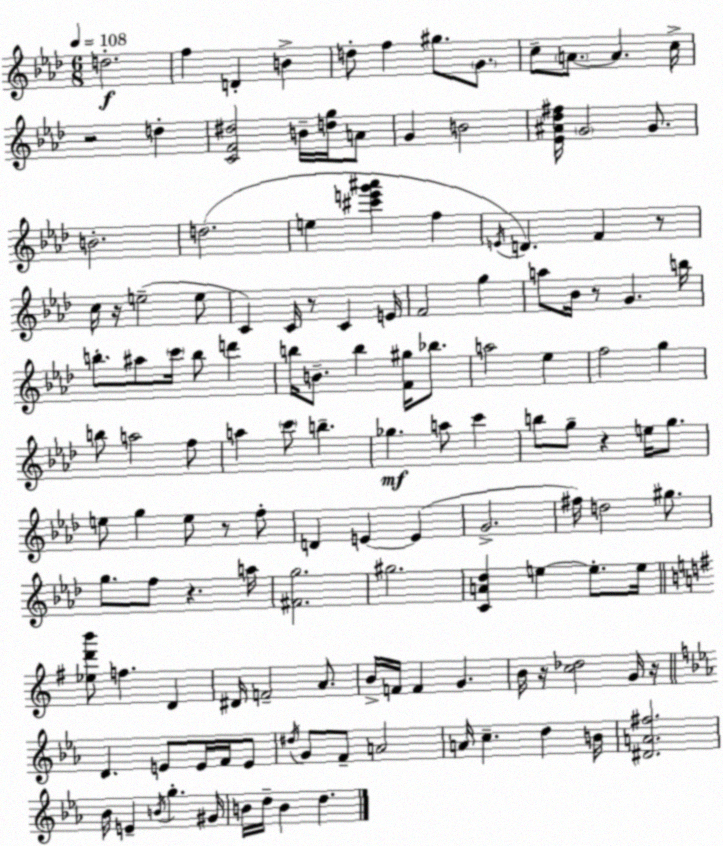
X:1
T:
M:6/8
L:1/8
Q:1/4=108
K:Ab
!f!.=d6 | f2 .=D2 !accent!=B2 | .=d f2 ^g3/2 =G3/2 | !tenuto!c =A3/2- =A3 !accent!c/2 |
z4 .=d2 | [CF^d]4 !tenuto!=B/2 [=dg]/2 =A | G2 =B4 | [E^Ad^f]/2 G4 G3/2 |
.=B6 | (=d6 | =e2 [^c'=e'g'^a']2 f2 | {/=E/2} =D3) F2 z |
c/2 z/2 (!tenuto!=e4 =e | C2) C/2 z C2 =E/2 | F4 g2 | =a B/2 z G3 =b/2 |
.=b3/2 ^a c'/2 =b =d'2 | =b/2 !tenuto!=B3/2 =b2 [F^g]/2 _b3/2 | =a4 e2 | f4 g2 |
=b =a4 f | =a2 c' !tenuto!=b3 | !mf!_g3 =a c'2 | =b !tenuto!g z2 =e/2 g3/2 |
=e g2 =e z .f | =D2 =E2- (=E2 | !accent!G6 | ^f/2) =d4 ^g3/2 |
g3/2 f z3 =a/2 | [^Fg]6 | ^g6 | [C=Ad]2 =e2- .=e3/2 =e/2 ||
K:G
[_ed'b'] =f3 D2 | ^D/2 !tenuto!=F4 A3/2 | !accent!B/2 =F/2 =F2 G3 | B/2 z/2 [c_d]4 G/2 z/2 ||
K:Cm
D3 =E =E/2 F/2 =E | {/^d/2} G !tenuto!F =A4 | =A/2 !tenuto!c3 d2 =B/2 | [^D=A^f]6 |
B/2 !tenuto!=E2 {/=B/2} .g3 ^G/2 | =B/2 !tenuto!d/2 =B2 d3 |]